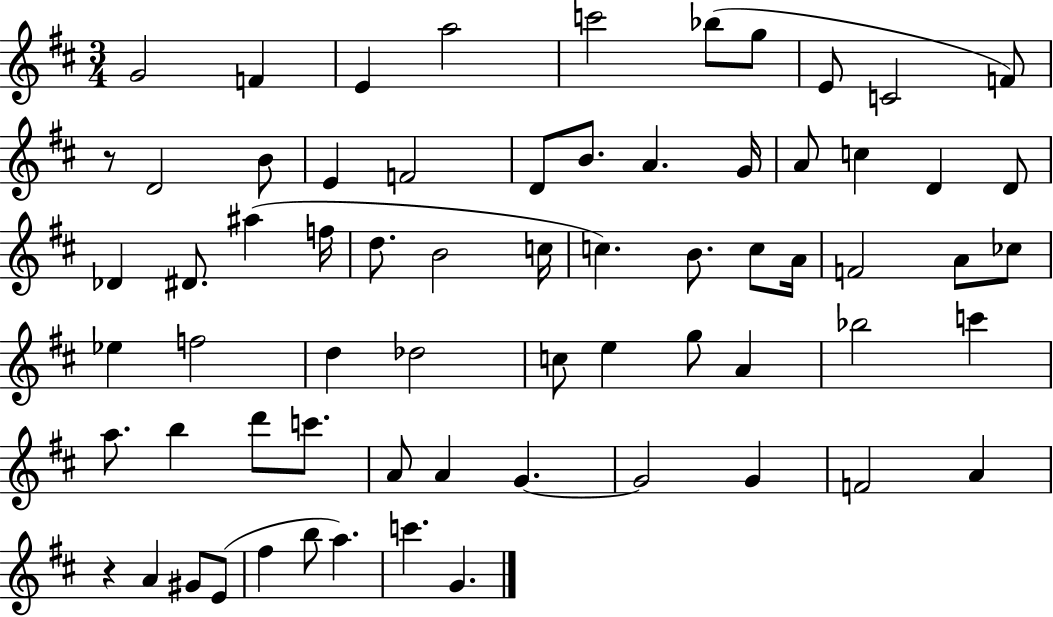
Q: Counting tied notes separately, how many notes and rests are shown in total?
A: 67